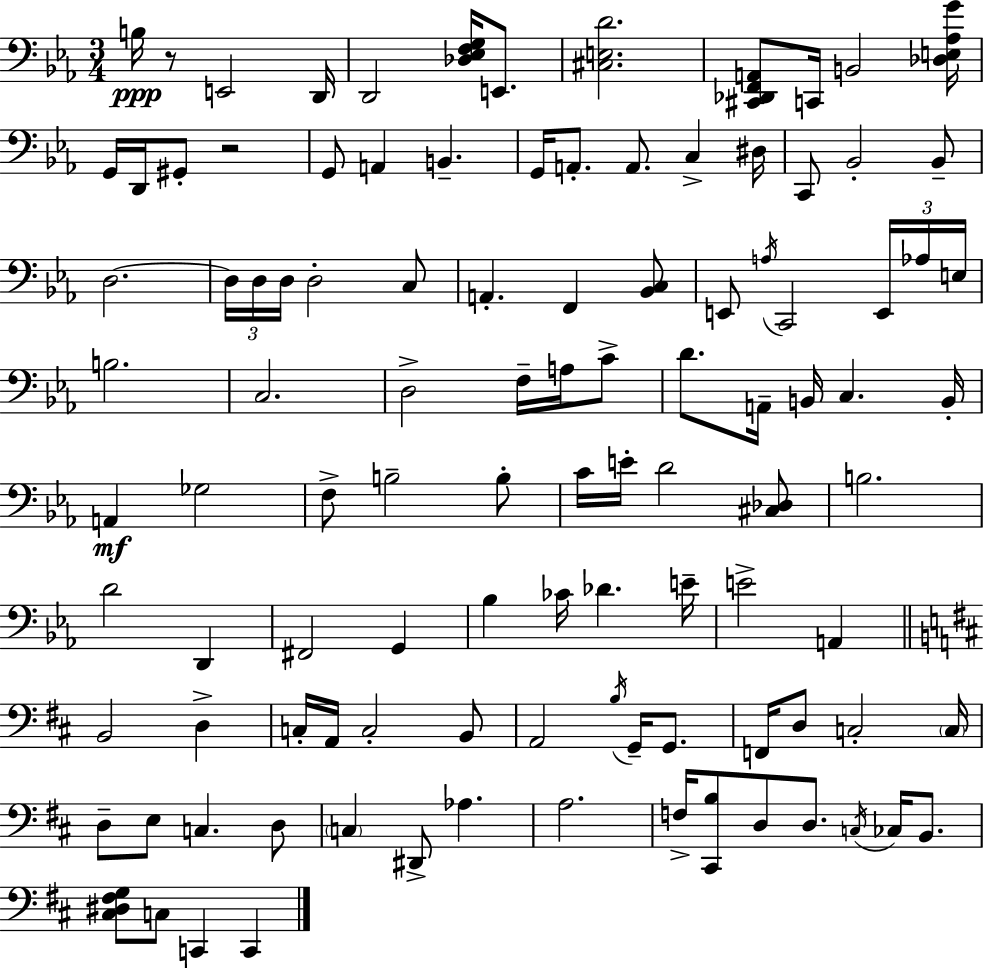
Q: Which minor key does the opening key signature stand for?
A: C minor